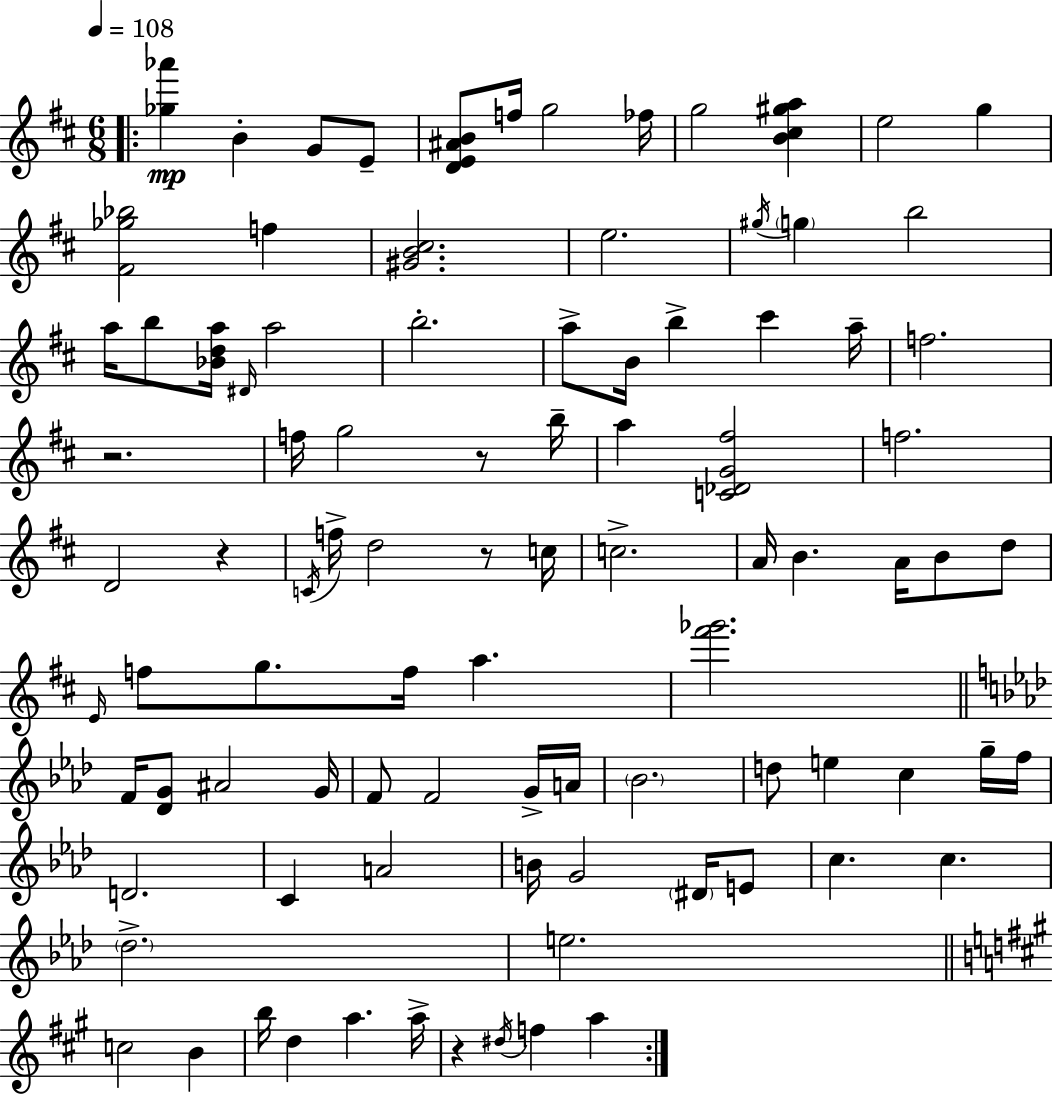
{
  \clef treble
  \numericTimeSignature
  \time 6/8
  \key d \major
  \tempo 4 = 108
  \repeat volta 2 { \bar ".|:" <ges'' aes'''>4\mp b'4-. g'8 e'8-- | <d' e' ais' b'>8 f''16 g''2 fes''16 | g''2 <b' cis'' gis'' a''>4 | e''2 g''4 | \break <fis' ges'' bes''>2 f''4 | <gis' b' cis''>2. | e''2. | \acciaccatura { gis''16 } \parenthesize g''4 b''2 | \break a''16 b''8 <bes' d'' a''>16 \grace { dis'16 } a''2 | b''2.-. | a''8-> b'16 b''4-> cis'''4 a''16-- | f''2. | \break r2. | f''16 g''2 r8 b''16-- | a''4 <c' des' g' fis''>2 | f''2. | \break d'2 r4 | \acciaccatura { c'16 } f''16-> d''2 r8 c''16 | c''2.-> | a'16 b'4. a'16 b'8 d''8 | \break \grace { e'16 } f''8 g''8. f''16 a''4. | <fis''' ges'''>2. | \bar "||" \break \key aes \major f'16 <des' g'>8 ais'2 g'16 | f'8 f'2 g'16-> a'16 | \parenthesize bes'2. | d''8 e''4 c''4 g''16-- f''16 | \break d'2. | c'4 a'2 | b'16 g'2 \parenthesize dis'16 e'8 | c''4. c''4. | \break \parenthesize des''2.-> | e''2. | \bar "||" \break \key a \major c''2 b'4 | b''16 d''4 a''4. a''16-> | r4 \acciaccatura { dis''16 } f''4 a''4 | }
}